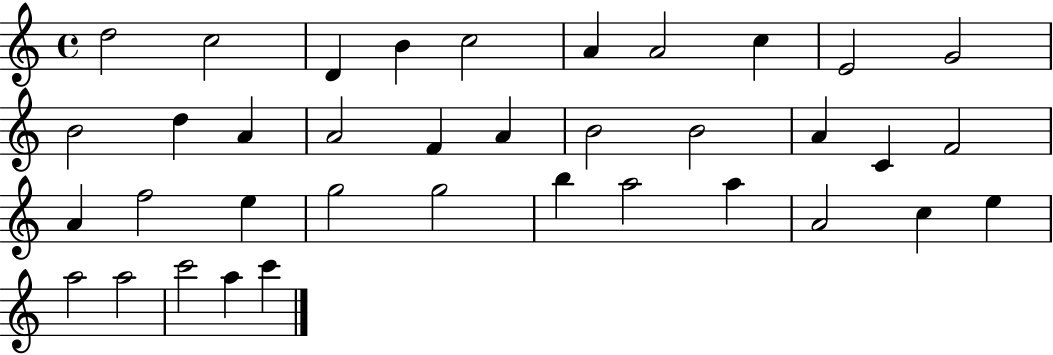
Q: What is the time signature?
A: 4/4